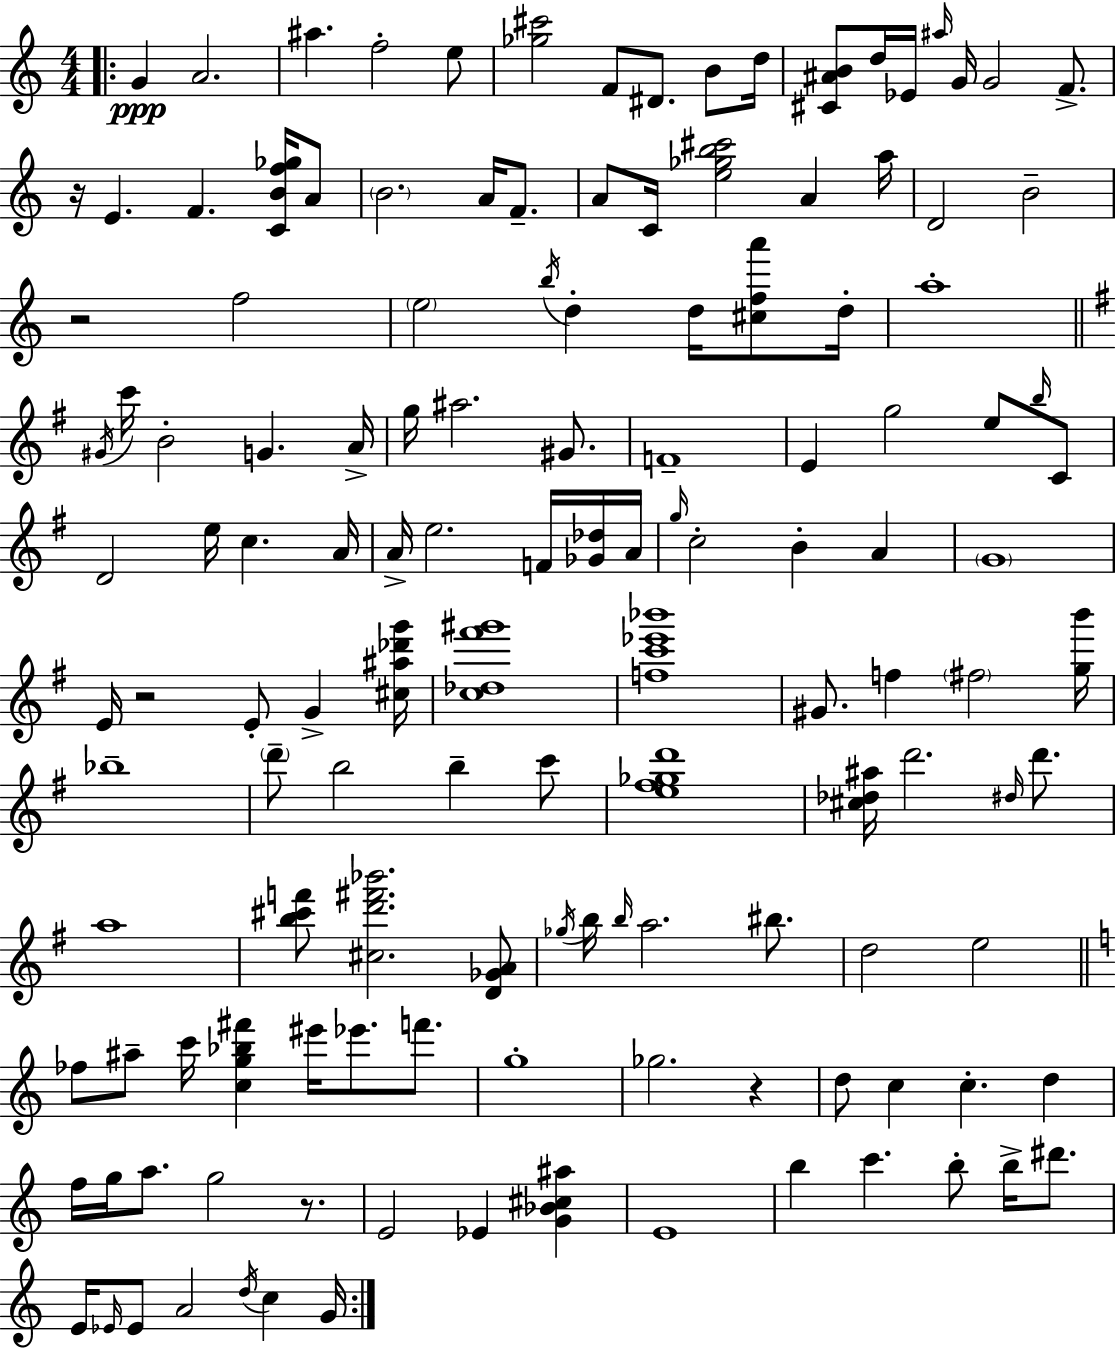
{
  \clef treble
  \numericTimeSignature
  \time 4/4
  \key a \minor
  \repeat volta 2 { \bar ".|:" g'4\ppp a'2. | ais''4. f''2-. e''8 | <ges'' cis'''>2 f'8 dis'8. b'8 d''16 | <cis' ais' b'>8 d''16 ees'16 \grace { ais''16 } g'16 g'2 f'8.-> | \break r16 e'4. f'4. <c' b' f'' ges''>16 a'8 | \parenthesize b'2. a'16 f'8.-- | a'8 c'16 <e'' ges'' b'' cis'''>2 a'4 a''16 | d'2 b'2-- | \break r2 f''2 | \parenthesize e''2 \acciaccatura { b''16 } d''4-. d''16 <cis'' f'' a'''>8 d''16-. | a''1-. | \bar "||" \break \key g \major \acciaccatura { gis'16 } c'''16 b'2-. g'4. a'16-> | g''16 ais''2. gis'8. | f'1-- | e'4 g''2 e''8 \grace { b''16 } c'8 | \break d'2 e''16 c''4. a'16 | a'16-> e''2. f'16 <ges' des''>16 a'16 | \grace { g''16 } c''2-. b'4-. a'4 | \parenthesize g'1 | \break e'16 r2 e'8-. g'4-> <cis'' ais'' des''' g'''>16 | <c'' des'' fis''' gis'''>1 | <f'' c''' ees''' bes'''>1 | gis'8. f''4 \parenthesize fis''2 <g'' b'''>16 | \break bes''1-- | \parenthesize d'''8-- b''2 b''4-- c'''8 | <e'' fis'' ges'' d'''>1 | <cis'' des'' ais''>16 d'''2. \grace { dis''16 } d'''8. | \break a''1 | <b'' cis''' f'''>8 <cis'' d''' fis''' bes'''>2. <d' ges' a'>8 | \acciaccatura { ges''16 } b''16 \grace { b''16 } a''2. bis''8. | d''2 e''2 | \break \bar "||" \break \key c \major fes''8 ais''8-- c'''16 <c'' g'' bes'' fis'''>4 eis'''16 ees'''8. f'''8. | g''1-. | ges''2. r4 | d''8 c''4 c''4.-. d''4 | \break f''16 g''16 a''8. g''2 r8. | e'2 ees'4 <g' bes' cis'' ais''>4 | e'1 | b''4 c'''4. b''8-. b''16-> dis'''8. | \break e'16 \grace { ees'16 } ees'8 a'2 \acciaccatura { d''16 } c''4 g'16 | }
}